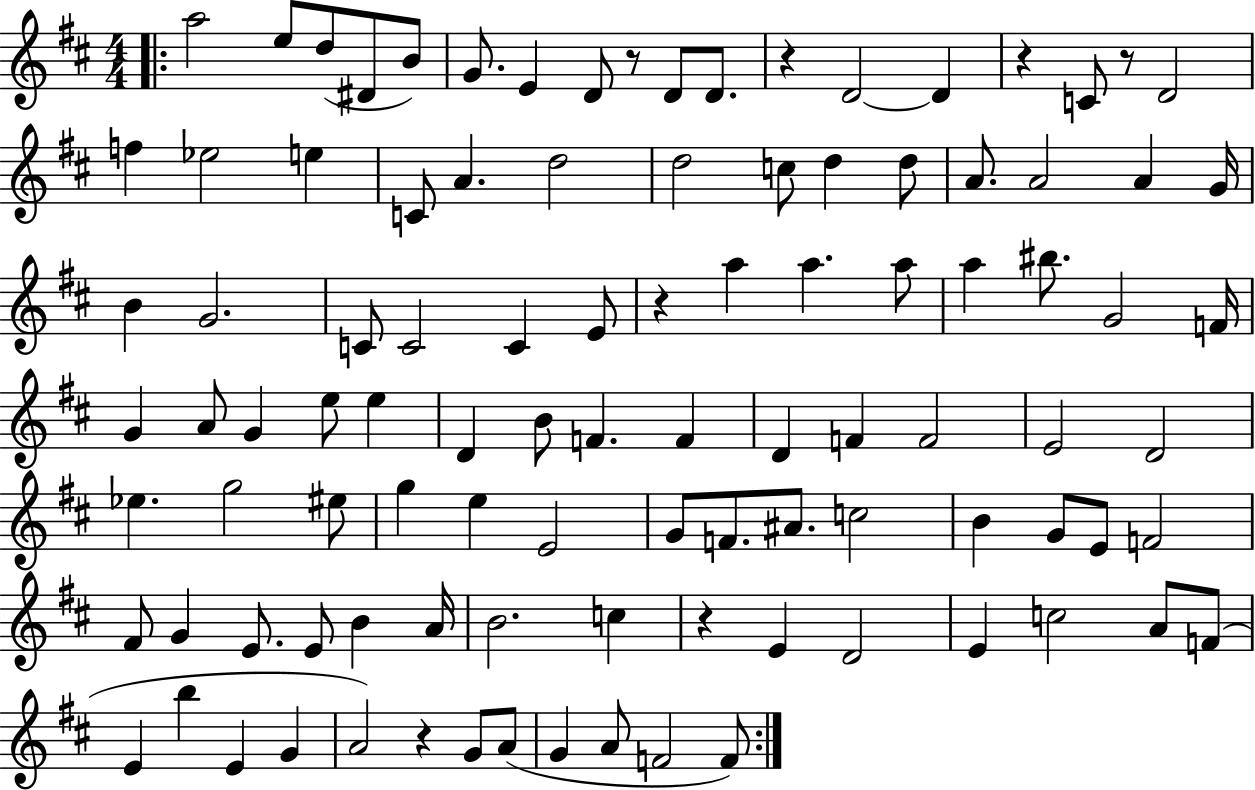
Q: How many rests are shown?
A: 7